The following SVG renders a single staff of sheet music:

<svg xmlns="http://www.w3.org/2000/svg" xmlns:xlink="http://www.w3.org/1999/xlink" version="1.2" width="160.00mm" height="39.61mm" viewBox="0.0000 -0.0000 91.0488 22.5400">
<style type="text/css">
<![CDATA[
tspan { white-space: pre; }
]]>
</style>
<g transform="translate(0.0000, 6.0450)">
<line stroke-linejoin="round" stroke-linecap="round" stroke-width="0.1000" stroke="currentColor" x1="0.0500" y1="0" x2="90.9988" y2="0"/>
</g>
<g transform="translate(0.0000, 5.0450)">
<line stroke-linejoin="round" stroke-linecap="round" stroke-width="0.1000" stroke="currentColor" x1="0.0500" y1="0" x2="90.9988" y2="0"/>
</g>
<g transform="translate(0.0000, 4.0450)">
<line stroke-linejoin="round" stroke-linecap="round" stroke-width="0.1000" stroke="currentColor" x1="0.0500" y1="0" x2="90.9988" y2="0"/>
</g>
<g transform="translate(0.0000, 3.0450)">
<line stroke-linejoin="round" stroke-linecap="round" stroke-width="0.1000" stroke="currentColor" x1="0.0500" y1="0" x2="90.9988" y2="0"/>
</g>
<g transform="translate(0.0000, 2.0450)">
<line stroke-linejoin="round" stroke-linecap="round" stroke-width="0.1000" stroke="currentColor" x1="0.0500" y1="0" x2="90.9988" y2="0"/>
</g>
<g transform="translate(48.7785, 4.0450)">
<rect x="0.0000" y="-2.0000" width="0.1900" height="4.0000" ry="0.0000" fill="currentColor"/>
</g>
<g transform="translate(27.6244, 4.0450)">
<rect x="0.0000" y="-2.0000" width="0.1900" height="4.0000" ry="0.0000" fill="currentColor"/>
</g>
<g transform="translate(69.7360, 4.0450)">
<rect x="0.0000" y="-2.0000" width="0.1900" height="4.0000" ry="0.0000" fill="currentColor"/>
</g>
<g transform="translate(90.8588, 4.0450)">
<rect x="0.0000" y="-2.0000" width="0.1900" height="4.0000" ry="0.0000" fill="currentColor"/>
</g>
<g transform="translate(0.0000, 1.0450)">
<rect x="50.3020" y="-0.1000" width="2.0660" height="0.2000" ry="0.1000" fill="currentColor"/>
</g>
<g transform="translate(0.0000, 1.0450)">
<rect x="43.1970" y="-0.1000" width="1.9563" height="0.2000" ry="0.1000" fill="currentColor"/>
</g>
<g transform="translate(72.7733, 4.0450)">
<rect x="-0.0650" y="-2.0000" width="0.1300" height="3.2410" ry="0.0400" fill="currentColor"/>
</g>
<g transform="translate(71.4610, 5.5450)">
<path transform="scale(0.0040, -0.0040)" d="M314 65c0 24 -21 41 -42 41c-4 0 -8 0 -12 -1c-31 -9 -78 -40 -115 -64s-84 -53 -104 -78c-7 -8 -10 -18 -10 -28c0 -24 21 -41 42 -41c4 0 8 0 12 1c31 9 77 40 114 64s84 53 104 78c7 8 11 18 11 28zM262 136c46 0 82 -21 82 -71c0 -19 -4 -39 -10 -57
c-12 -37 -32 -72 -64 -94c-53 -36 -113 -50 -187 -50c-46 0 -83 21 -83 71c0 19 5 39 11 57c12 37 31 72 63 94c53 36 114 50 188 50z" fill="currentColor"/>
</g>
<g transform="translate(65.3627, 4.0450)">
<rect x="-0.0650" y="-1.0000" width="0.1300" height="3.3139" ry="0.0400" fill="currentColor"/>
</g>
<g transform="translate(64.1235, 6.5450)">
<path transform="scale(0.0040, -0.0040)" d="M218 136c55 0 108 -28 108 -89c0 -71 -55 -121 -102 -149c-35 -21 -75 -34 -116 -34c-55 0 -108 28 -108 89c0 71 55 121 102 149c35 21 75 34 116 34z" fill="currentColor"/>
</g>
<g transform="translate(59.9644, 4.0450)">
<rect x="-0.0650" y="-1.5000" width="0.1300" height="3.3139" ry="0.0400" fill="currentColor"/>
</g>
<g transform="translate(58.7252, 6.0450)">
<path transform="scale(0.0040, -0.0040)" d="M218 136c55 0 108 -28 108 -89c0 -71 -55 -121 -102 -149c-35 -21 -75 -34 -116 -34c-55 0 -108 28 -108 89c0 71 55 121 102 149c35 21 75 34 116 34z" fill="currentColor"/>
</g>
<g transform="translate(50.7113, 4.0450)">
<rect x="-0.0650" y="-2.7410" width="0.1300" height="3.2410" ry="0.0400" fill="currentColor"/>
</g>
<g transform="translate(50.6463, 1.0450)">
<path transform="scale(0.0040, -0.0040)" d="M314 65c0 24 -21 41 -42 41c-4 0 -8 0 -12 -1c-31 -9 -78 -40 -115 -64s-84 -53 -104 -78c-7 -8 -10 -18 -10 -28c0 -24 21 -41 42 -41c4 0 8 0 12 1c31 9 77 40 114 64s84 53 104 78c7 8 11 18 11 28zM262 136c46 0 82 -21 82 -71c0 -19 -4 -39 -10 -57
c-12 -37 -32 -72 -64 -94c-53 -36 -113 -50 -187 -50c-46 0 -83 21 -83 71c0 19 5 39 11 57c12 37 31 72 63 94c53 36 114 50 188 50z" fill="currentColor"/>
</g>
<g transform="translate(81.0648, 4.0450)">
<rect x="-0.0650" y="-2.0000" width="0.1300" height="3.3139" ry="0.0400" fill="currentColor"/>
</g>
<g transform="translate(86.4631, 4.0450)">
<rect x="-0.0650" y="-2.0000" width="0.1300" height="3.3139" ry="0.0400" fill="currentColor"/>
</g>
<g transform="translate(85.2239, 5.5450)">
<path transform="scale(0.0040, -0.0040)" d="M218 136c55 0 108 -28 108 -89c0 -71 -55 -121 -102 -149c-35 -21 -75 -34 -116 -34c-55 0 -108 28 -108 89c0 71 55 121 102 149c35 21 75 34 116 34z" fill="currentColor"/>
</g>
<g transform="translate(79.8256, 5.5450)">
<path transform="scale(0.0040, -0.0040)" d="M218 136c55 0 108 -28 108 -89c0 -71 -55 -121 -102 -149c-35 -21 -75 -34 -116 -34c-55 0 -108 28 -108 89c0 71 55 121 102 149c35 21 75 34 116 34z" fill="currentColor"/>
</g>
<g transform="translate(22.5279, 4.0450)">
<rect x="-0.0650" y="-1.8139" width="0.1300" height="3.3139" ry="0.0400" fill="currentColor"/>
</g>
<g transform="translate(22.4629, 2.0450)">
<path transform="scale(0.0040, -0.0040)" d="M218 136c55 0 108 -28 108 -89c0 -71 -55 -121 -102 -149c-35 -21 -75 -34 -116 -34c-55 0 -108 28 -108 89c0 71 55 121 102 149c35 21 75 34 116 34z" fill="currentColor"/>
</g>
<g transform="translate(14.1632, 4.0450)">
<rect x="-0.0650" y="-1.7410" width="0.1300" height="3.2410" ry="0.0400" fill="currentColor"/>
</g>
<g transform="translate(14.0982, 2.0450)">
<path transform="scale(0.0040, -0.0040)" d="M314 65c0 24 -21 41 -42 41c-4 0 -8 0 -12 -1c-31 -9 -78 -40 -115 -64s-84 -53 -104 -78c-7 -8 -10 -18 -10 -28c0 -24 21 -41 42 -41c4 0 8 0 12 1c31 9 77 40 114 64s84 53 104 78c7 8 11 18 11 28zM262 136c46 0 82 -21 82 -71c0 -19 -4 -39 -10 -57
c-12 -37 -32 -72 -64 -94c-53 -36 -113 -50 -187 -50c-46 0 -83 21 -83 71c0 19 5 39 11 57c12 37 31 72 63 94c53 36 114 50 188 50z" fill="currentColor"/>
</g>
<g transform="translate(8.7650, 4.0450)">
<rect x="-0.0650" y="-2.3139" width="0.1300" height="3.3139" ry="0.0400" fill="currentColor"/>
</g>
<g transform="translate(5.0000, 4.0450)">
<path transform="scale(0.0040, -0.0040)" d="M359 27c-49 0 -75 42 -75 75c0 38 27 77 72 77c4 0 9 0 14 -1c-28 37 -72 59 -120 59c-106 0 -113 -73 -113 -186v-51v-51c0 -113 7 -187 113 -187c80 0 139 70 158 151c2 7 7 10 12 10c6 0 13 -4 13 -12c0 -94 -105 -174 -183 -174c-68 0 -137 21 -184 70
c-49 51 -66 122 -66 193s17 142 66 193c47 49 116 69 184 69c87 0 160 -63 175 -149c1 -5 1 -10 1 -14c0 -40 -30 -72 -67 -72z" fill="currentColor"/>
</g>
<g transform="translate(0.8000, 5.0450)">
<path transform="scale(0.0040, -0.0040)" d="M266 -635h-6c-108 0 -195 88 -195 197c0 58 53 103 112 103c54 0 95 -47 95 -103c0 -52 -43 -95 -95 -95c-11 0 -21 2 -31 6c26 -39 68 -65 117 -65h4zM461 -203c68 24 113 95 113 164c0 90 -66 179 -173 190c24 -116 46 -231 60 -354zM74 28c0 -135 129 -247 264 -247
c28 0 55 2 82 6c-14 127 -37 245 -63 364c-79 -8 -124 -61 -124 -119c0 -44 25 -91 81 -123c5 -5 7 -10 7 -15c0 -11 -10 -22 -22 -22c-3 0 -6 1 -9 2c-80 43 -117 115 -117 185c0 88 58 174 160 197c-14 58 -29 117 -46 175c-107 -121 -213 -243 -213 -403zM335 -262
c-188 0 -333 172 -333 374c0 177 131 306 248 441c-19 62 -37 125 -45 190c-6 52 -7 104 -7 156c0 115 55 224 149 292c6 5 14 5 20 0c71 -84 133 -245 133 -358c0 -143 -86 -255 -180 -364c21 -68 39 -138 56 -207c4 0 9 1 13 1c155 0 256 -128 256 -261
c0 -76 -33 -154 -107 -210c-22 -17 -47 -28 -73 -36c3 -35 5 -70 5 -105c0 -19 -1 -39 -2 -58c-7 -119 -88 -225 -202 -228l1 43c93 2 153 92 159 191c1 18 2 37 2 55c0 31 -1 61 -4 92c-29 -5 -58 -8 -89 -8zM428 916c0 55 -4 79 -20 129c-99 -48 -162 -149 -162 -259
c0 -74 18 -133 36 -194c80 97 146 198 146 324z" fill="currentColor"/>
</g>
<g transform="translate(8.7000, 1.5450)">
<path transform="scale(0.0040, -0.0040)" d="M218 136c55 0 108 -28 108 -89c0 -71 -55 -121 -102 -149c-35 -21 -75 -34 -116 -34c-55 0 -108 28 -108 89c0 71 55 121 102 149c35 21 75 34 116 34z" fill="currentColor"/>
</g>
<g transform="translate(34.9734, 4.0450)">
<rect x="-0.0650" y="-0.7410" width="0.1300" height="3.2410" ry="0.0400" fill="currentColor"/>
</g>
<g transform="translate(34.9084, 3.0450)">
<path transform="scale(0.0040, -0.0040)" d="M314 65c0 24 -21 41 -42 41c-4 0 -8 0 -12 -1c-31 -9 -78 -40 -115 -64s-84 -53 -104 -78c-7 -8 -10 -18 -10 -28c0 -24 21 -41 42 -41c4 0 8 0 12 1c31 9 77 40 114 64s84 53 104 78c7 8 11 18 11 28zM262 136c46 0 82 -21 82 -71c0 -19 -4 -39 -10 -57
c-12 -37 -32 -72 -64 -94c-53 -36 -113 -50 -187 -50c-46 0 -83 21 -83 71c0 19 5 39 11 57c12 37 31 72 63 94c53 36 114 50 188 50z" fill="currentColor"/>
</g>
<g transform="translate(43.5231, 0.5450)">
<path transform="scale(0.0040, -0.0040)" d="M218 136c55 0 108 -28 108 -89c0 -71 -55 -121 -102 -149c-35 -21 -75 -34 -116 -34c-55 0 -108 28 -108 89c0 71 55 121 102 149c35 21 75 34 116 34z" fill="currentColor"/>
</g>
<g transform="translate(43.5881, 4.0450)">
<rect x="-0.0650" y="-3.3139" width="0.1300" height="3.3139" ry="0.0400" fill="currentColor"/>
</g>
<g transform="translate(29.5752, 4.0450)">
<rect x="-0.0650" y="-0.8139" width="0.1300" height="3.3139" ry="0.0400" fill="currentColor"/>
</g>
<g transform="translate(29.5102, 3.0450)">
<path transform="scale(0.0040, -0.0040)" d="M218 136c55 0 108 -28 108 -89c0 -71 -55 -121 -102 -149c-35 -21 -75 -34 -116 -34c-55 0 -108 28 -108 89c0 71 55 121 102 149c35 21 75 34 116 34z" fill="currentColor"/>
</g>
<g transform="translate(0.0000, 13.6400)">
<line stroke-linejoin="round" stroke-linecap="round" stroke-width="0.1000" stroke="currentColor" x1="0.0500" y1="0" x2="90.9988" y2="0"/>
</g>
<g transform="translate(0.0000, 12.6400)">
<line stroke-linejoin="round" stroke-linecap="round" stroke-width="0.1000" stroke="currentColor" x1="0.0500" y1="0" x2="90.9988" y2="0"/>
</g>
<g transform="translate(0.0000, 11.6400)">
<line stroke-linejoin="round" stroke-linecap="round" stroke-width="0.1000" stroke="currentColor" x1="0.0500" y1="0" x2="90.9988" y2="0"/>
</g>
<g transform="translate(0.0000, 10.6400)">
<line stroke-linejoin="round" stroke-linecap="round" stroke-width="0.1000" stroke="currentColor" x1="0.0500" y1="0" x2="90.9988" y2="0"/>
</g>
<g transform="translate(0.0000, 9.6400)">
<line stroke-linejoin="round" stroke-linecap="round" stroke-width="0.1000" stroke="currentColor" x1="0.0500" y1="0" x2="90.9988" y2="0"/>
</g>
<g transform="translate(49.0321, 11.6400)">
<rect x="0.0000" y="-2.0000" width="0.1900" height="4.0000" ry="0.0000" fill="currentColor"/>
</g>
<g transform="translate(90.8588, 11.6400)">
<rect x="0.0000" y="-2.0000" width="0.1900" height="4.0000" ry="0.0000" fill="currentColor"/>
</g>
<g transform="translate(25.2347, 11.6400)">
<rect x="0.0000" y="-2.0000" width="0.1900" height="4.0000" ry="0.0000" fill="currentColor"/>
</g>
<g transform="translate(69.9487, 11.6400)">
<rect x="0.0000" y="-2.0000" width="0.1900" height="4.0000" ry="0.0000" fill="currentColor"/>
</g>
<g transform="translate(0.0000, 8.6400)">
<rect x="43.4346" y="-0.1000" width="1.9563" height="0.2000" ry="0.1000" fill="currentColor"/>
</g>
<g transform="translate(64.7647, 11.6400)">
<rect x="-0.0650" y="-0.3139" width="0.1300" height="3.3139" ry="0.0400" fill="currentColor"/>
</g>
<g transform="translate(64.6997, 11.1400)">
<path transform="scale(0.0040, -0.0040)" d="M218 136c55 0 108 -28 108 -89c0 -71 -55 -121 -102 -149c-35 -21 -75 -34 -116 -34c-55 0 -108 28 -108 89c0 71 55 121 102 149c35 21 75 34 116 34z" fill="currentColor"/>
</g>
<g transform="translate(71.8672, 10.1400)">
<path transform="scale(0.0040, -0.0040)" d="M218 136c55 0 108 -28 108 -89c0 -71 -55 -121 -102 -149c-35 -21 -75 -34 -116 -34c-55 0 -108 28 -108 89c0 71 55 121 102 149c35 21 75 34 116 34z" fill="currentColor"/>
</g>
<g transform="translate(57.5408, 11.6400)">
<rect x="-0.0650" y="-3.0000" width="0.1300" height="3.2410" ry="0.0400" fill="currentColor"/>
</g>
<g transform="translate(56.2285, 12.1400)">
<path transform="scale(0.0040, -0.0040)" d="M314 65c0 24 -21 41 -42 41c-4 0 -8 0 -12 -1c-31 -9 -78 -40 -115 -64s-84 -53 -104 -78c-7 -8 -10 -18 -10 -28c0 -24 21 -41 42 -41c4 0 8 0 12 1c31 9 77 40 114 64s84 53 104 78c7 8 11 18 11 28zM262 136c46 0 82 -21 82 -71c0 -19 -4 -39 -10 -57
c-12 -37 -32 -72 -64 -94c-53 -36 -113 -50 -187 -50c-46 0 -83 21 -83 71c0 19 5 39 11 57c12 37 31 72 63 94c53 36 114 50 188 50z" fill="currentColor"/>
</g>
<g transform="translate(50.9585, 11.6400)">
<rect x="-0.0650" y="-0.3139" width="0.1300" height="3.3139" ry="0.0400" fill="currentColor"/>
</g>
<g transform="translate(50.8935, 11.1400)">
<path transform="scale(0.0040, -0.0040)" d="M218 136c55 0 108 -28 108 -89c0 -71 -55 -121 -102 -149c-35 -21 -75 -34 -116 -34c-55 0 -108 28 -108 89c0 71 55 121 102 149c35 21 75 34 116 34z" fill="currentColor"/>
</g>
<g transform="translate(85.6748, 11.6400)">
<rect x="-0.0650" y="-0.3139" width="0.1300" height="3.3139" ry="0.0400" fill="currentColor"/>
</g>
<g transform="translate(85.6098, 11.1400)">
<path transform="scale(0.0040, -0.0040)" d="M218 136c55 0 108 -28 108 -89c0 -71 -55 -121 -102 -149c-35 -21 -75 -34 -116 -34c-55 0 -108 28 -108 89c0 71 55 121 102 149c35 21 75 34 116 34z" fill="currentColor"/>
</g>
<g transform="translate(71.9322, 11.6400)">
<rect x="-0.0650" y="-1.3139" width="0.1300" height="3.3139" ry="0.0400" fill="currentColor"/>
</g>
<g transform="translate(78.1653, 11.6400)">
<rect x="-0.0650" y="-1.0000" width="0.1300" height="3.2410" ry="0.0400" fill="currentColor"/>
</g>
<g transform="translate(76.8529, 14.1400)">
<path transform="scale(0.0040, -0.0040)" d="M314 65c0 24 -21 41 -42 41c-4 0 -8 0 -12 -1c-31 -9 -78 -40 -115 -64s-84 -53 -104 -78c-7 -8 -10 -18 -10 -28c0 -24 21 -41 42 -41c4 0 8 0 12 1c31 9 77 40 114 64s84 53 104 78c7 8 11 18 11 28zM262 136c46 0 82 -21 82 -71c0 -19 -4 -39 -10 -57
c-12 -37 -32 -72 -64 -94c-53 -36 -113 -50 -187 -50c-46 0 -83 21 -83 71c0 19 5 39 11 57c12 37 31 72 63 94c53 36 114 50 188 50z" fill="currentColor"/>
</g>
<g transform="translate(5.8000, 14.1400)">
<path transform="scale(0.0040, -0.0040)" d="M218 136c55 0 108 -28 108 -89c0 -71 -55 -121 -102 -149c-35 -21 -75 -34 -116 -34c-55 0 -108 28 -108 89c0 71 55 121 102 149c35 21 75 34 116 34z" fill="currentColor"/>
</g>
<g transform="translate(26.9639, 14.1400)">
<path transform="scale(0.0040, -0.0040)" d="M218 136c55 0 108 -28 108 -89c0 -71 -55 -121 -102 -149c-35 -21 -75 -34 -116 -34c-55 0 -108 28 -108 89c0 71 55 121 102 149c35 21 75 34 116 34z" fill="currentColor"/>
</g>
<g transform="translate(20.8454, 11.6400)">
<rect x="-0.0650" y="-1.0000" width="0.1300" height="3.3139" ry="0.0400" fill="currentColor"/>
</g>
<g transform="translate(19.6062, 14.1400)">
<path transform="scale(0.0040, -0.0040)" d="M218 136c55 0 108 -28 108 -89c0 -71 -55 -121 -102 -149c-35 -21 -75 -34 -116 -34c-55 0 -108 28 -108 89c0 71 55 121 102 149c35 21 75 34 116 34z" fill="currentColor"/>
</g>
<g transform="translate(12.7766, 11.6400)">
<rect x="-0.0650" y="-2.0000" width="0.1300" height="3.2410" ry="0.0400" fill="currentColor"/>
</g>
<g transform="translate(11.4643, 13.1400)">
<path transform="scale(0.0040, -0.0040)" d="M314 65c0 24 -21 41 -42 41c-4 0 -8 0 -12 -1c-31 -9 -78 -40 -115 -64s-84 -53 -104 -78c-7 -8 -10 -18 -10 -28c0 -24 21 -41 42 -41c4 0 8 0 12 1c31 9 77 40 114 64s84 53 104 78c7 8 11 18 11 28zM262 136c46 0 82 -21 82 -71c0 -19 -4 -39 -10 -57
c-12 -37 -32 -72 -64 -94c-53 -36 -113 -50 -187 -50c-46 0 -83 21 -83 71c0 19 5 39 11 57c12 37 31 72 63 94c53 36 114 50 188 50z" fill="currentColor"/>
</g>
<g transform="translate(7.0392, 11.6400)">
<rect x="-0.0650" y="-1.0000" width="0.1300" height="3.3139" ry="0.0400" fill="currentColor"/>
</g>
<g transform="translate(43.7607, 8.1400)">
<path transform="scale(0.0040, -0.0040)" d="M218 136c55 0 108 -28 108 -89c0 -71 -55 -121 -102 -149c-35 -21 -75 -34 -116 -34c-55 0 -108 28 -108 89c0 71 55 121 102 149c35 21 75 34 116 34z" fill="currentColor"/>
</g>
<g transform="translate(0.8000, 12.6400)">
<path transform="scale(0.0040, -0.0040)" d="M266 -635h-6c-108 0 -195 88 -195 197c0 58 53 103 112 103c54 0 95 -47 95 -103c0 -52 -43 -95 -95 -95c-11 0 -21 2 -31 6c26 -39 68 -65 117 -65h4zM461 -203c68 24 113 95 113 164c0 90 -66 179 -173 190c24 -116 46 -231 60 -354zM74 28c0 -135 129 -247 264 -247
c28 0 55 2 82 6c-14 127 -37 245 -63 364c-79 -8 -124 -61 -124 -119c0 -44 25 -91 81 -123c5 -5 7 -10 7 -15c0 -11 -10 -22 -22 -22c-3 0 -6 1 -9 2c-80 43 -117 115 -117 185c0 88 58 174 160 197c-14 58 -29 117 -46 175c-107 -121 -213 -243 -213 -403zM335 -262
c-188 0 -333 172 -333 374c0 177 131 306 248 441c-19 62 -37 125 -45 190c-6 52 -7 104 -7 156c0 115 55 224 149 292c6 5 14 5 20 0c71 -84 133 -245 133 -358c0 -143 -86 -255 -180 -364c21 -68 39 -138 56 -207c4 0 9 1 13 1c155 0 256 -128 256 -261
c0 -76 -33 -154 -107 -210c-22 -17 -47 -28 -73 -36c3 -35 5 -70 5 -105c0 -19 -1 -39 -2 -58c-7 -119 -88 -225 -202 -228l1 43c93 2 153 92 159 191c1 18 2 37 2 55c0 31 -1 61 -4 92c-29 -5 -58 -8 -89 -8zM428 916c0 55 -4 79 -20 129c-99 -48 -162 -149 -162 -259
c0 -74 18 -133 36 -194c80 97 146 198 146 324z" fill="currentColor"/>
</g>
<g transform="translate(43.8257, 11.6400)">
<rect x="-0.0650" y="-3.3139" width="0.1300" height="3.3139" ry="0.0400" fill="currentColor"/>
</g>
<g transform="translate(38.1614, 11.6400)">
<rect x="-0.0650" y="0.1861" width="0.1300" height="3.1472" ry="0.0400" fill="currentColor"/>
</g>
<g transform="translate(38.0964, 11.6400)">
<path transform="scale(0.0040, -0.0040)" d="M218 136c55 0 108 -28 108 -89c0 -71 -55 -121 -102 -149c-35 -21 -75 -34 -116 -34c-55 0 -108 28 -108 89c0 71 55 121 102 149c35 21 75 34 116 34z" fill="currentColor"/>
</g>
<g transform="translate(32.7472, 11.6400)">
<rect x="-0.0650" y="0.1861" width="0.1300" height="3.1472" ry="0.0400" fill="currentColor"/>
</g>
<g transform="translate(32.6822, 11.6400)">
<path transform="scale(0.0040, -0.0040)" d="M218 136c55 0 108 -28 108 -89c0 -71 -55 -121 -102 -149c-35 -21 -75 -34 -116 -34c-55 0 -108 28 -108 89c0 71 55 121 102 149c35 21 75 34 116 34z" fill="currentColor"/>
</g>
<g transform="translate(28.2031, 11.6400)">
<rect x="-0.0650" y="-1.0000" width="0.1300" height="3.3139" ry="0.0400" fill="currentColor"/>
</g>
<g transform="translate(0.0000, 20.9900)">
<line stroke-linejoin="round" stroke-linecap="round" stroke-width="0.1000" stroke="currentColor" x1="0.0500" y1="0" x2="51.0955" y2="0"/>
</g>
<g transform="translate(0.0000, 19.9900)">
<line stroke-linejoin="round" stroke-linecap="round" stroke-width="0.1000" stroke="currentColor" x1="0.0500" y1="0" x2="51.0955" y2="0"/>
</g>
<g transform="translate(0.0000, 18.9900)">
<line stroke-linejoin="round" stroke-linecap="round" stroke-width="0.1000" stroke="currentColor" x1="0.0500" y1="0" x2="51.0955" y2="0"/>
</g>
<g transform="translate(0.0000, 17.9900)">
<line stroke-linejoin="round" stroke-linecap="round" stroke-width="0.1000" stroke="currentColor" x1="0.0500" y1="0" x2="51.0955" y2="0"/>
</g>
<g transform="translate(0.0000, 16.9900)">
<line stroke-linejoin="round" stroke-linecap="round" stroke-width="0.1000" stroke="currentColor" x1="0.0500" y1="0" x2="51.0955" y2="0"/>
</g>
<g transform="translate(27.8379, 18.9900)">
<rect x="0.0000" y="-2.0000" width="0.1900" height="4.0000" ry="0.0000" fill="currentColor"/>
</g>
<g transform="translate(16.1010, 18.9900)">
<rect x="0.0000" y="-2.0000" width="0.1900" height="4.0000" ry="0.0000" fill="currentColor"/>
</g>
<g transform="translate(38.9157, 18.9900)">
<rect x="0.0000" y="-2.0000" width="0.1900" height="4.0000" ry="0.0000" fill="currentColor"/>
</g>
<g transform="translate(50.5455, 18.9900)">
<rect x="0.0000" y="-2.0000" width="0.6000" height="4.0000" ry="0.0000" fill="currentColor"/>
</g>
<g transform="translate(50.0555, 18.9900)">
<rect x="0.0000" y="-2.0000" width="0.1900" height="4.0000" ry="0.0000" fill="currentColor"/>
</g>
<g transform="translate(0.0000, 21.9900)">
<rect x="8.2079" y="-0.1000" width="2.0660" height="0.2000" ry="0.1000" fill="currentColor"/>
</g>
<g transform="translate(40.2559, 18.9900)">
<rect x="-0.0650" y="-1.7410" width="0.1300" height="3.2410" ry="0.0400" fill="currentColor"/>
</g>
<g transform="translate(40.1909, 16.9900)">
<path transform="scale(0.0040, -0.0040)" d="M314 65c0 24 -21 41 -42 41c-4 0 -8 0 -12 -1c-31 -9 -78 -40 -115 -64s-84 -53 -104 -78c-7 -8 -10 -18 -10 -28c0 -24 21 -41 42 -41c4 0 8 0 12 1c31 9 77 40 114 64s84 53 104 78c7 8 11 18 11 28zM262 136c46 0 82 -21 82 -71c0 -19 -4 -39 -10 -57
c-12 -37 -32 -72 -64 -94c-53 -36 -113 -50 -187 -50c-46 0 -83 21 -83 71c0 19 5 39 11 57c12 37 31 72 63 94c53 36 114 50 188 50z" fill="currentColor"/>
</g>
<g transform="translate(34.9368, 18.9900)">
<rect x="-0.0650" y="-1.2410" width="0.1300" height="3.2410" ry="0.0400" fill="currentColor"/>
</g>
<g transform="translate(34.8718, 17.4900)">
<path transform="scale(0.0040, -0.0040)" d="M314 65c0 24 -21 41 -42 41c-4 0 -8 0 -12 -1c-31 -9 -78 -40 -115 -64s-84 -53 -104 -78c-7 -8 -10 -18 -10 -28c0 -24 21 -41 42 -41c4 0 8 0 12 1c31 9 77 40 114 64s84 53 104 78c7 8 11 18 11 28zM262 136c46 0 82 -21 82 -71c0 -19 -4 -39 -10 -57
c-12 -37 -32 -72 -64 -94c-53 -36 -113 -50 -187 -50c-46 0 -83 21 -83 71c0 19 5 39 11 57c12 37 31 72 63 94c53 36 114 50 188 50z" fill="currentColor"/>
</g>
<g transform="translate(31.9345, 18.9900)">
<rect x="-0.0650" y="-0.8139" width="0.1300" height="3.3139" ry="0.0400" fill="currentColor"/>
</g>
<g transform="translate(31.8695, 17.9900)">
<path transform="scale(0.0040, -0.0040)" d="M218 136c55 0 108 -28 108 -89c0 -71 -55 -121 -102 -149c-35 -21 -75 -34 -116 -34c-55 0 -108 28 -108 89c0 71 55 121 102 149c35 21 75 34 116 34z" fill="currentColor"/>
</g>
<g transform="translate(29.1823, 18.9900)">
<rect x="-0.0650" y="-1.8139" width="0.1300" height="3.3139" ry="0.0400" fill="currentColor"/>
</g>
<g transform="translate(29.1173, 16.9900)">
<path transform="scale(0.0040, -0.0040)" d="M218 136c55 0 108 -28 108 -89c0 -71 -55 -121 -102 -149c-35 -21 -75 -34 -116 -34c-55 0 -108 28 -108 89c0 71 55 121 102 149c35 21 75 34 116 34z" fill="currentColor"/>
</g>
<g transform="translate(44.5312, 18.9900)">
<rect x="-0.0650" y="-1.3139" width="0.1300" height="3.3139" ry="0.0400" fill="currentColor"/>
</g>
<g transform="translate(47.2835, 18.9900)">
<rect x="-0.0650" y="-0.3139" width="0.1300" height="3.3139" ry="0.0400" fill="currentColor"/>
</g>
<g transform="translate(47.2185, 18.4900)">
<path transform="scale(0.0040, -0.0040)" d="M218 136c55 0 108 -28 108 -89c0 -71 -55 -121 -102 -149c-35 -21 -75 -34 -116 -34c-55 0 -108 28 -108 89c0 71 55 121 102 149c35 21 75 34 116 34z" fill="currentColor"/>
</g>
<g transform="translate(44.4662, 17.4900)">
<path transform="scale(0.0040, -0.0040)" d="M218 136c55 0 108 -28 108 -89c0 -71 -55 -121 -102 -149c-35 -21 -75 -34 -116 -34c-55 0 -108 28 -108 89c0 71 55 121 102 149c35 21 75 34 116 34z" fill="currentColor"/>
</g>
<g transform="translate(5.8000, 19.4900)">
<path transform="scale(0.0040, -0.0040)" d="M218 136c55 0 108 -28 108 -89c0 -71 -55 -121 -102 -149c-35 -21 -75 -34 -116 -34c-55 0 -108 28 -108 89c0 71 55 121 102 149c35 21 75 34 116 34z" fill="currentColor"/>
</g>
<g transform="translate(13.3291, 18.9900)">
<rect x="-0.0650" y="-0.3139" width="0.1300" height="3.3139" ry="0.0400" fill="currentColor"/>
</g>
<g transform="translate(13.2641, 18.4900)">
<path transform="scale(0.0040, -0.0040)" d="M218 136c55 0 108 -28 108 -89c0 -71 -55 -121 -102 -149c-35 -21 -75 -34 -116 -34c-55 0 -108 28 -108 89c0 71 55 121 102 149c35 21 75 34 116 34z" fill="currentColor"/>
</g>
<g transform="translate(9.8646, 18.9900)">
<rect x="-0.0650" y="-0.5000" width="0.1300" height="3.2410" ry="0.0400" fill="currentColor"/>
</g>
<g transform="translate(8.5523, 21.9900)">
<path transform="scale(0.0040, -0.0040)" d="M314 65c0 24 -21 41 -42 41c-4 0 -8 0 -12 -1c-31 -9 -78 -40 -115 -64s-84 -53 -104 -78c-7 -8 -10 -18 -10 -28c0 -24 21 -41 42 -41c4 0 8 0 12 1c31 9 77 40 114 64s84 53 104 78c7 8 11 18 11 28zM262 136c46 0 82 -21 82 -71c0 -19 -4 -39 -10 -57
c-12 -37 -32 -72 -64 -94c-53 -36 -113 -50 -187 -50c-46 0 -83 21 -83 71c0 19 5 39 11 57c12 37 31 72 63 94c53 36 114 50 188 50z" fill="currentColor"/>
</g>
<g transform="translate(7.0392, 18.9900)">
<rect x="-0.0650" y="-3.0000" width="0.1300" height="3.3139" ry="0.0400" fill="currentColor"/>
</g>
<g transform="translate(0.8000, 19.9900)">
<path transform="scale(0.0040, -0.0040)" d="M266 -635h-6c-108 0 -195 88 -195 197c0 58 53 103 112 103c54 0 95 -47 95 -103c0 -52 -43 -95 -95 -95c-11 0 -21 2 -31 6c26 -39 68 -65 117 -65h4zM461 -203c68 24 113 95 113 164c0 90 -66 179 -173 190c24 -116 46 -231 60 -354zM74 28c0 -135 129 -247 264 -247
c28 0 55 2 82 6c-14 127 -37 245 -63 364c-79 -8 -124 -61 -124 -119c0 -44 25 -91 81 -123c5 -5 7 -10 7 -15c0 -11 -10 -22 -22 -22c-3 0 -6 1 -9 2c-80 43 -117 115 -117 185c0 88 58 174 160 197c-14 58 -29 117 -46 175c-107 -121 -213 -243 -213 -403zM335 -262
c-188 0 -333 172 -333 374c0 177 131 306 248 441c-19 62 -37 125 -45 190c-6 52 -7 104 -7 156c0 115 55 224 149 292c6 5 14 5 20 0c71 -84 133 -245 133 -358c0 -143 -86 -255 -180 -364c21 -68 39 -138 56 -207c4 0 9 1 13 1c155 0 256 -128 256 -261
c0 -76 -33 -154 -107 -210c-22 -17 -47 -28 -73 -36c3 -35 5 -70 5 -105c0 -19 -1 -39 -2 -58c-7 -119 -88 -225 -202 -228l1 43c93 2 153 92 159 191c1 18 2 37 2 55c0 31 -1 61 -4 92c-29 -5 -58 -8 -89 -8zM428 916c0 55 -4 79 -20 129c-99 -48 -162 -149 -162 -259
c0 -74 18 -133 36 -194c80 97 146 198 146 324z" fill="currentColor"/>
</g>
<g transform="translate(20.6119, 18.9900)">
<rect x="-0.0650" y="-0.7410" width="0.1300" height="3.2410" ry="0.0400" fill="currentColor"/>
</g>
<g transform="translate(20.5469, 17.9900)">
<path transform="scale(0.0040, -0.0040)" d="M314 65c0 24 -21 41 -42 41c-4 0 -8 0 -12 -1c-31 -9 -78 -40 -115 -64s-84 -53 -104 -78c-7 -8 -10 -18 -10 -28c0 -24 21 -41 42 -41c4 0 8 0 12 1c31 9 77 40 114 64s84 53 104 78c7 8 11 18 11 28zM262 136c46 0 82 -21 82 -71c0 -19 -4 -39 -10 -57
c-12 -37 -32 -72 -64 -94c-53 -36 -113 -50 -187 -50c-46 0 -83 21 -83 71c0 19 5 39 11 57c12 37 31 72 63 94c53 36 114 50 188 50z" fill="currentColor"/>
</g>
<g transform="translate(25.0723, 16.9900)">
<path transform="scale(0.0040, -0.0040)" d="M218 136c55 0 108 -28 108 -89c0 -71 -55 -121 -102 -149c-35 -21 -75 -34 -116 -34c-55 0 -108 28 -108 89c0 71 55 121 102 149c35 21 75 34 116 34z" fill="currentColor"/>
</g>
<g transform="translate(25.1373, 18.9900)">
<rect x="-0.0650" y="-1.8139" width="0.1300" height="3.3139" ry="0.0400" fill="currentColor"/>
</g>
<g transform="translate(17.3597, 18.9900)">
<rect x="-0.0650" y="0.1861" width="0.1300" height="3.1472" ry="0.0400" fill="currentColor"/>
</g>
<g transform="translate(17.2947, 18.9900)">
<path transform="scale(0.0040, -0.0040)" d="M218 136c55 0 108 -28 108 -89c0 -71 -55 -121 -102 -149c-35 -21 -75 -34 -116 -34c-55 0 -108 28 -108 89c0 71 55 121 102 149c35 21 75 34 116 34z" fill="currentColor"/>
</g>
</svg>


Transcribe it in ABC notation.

X:1
T:
M:C
L:1/8
K:C
g2 f4 f2 | d2 d4 b2 | a4 E2 D2 | F4 F2 F2 |
D2 F4 D2 | D2 B2 B2 b2 | c2 A4 c2 | e2 D4 c2 |
A2 C4 c2 | B2 d4 f2 | f2 d2 e4 | f4 e2 c2 |]